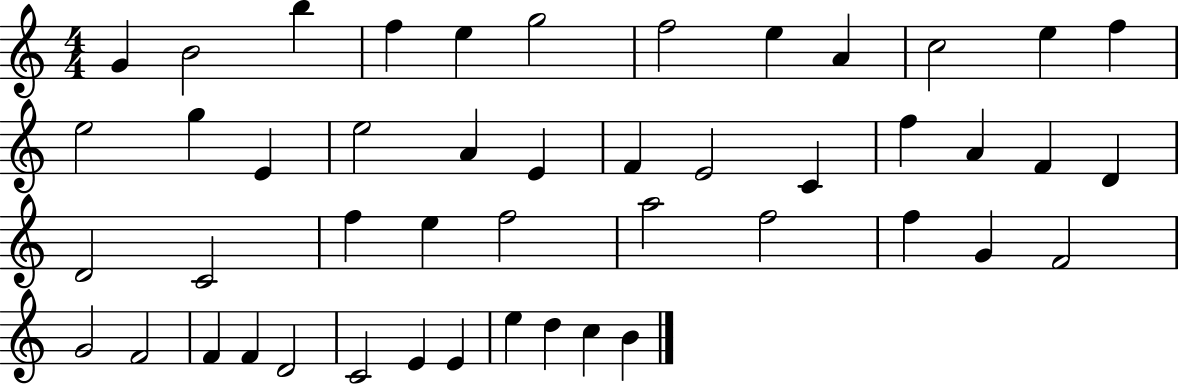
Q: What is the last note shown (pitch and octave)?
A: B4